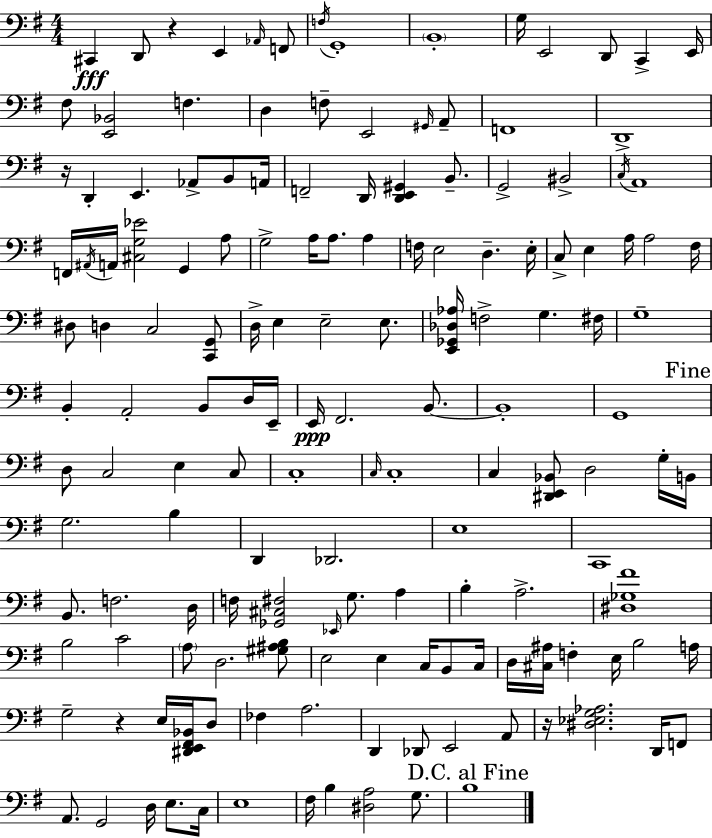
C#2/q D2/e R/q E2/q {Ab2/s} F2/e {F3/s} G2/w B2/w G3/s E2/h D2/e C2/q E2/s F#3/e [E2,Bb2]/h F3/q. D3/q F3/e E2/h {G#2/s} A2/e F2/w D2/w R/s D2/q E2/q. Ab2/e B2/e A2/s F2/h D2/s [D2,E2,G#2]/q B2/e. G2/h B#2/h {C3/s} A2/w F2/s {A#2/s} A2/s [C#3,G3,Eb4]/h G2/q A3/e G3/h A3/s A3/e. A3/q F3/s E3/h D3/q. E3/s C3/e E3/q A3/s A3/h F#3/s D#3/e D3/q C3/h [C2,G2]/e D3/s E3/q E3/h E3/e. [E2,Gb2,Db3,Ab3]/s F3/h G3/q. F#3/s G3/w B2/q A2/h B2/e D3/s E2/s E2/s F#2/h. B2/e. B2/w G2/w D3/e C3/h E3/q C3/e C3/w {C3/s} C3/w C3/q [D#2,E2,Bb2]/e D3/h G3/s B2/s G3/h. B3/q D2/q Db2/h. E3/w C2/w B2/e. F3/h. D3/s F3/s [Gb2,C#3,F#3]/h {Eb2/s} G3/e. A3/q B3/q A3/h. [D#3,Gb3,F#4]/w B3/h C4/h A3/e D3/h. [G#3,A#3,B3]/e E3/h E3/q C3/s B2/e C3/s D3/s [C#3,A#3]/s F3/q E3/s B3/h A3/s G3/h R/q E3/s [D#2,E2,F#2,Bb2]/s D3/e Fb3/q A3/h. D2/q Db2/e E2/h A2/e R/s [D#3,Eb3,G3,Ab3]/h. D2/s F2/e A2/e. G2/h D3/s E3/e. C3/s E3/w F#3/s B3/q [D#3,A3]/h G3/e. B3/w